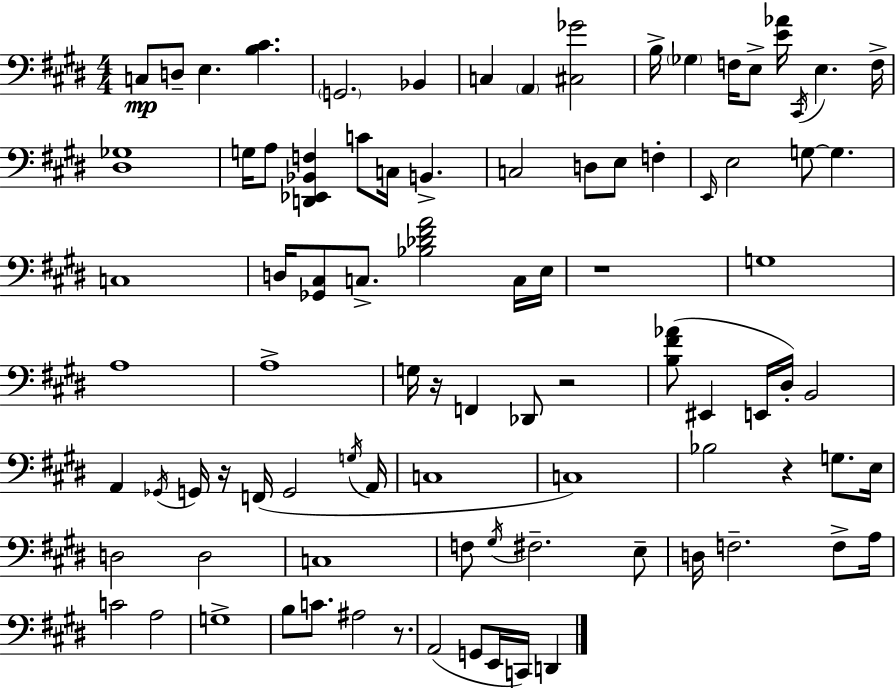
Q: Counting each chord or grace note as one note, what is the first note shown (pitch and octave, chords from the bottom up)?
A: C3